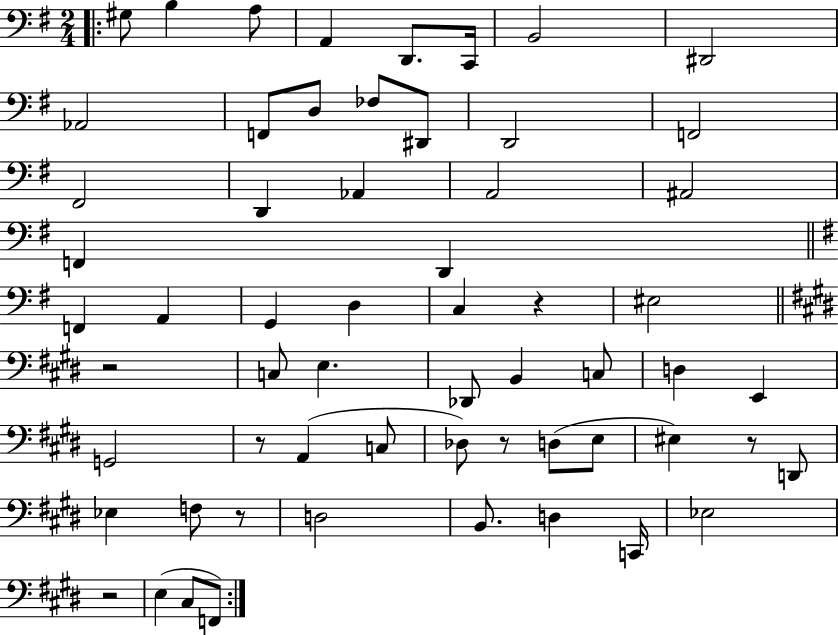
G#3/e B3/q A3/e A2/q D2/e. C2/s B2/h D#2/h Ab2/h F2/e D3/e Fb3/e D#2/e D2/h F2/h F#2/h D2/q Ab2/q A2/h A#2/h F2/q D2/q F2/q A2/q G2/q D3/q C3/q R/q E#3/h R/h C3/e E3/q. Db2/e B2/q C3/e D3/q E2/q G2/h R/e A2/q C3/e Db3/e R/e D3/e E3/e E#3/q R/e D2/e Eb3/q F3/e R/e D3/h B2/e. D3/q C2/s Eb3/h R/h E3/q C#3/e F2/e